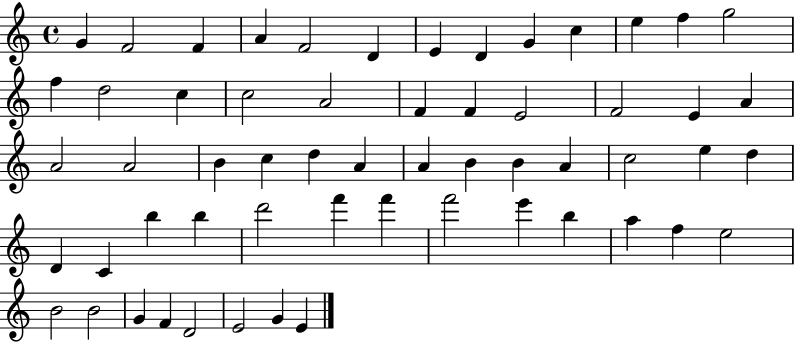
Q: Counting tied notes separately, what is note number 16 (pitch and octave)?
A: C5